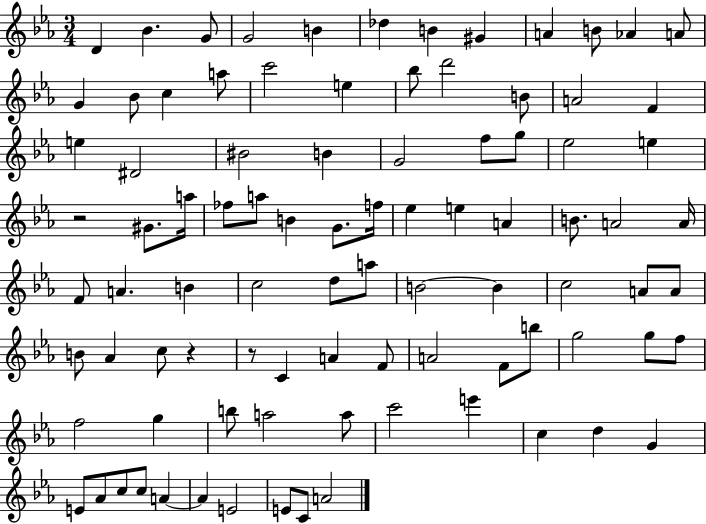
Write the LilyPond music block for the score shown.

{
  \clef treble
  \numericTimeSignature
  \time 3/4
  \key ees \major
  d'4 bes'4. g'8 | g'2 b'4 | des''4 b'4 gis'4 | a'4 b'8 aes'4 a'8 | \break g'4 bes'8 c''4 a''8 | c'''2 e''4 | bes''8 d'''2 b'8 | a'2 f'4 | \break e''4 dis'2 | bis'2 b'4 | g'2 f''8 g''8 | ees''2 e''4 | \break r2 gis'8. a''16 | fes''8 a''8 b'4 g'8. f''16 | ees''4 e''4 a'4 | b'8. a'2 a'16 | \break f'8 a'4. b'4 | c''2 d''8 a''8 | b'2~ b'4 | c''2 a'8 a'8 | \break b'8 aes'4 c''8 r4 | r8 c'4 a'4 f'8 | a'2 f'8 b''8 | g''2 g''8 f''8 | \break f''2 g''4 | b''8 a''2 a''8 | c'''2 e'''4 | c''4 d''4 g'4 | \break e'8 aes'8 c''8 c''8 a'4~ | a'4 e'2 | e'8 c'8 a'2 | \bar "|."
}